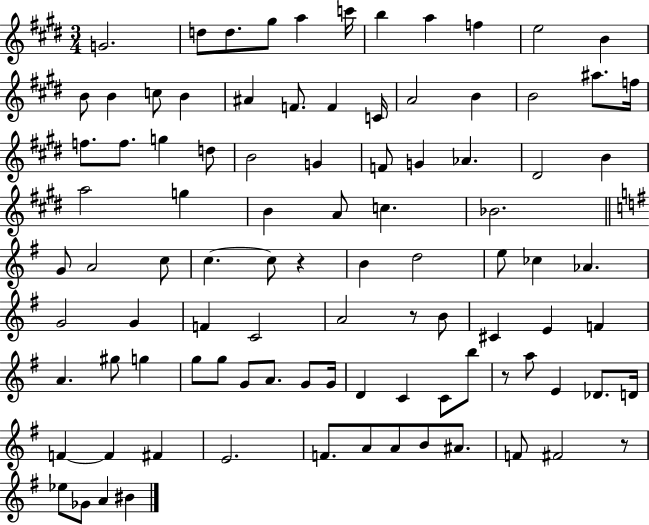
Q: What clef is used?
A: treble